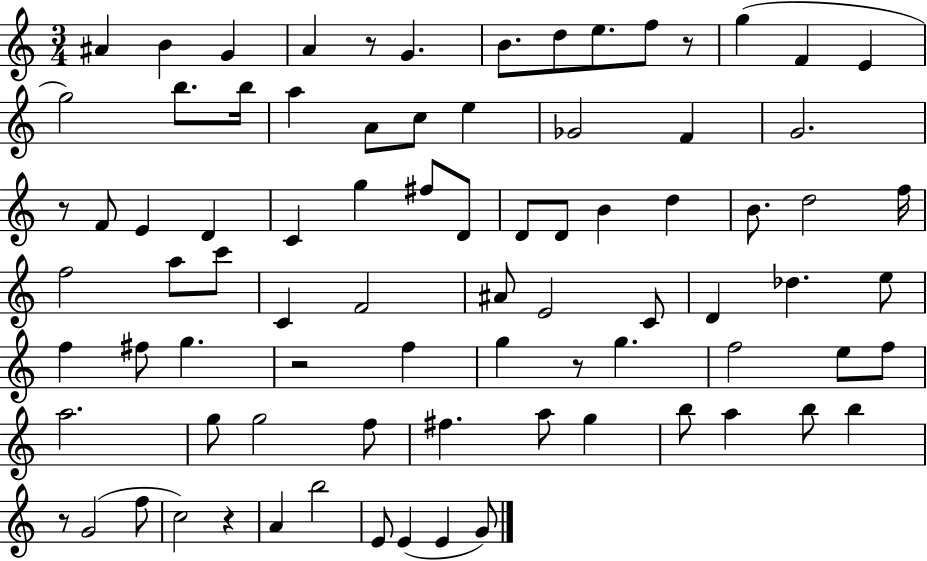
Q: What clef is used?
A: treble